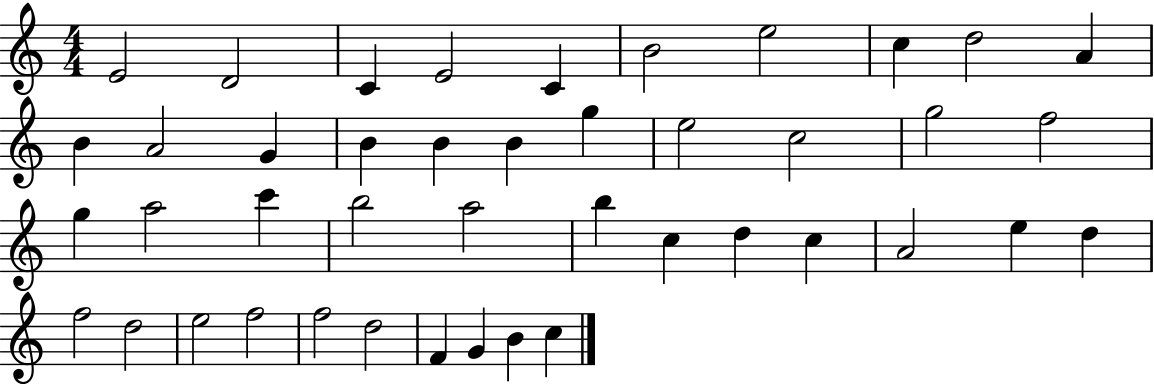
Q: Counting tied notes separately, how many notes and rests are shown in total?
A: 43